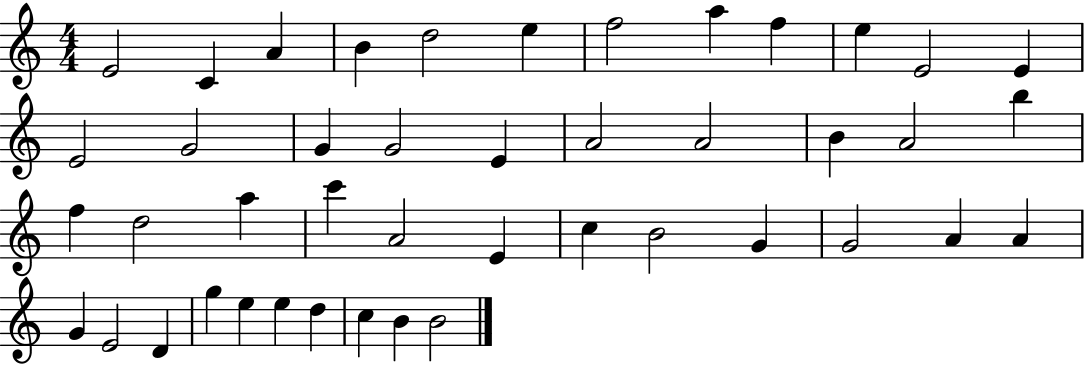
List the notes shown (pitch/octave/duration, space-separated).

E4/h C4/q A4/q B4/q D5/h E5/q F5/h A5/q F5/q E5/q E4/h E4/q E4/h G4/h G4/q G4/h E4/q A4/h A4/h B4/q A4/h B5/q F5/q D5/h A5/q C6/q A4/h E4/q C5/q B4/h G4/q G4/h A4/q A4/q G4/q E4/h D4/q G5/q E5/q E5/q D5/q C5/q B4/q B4/h